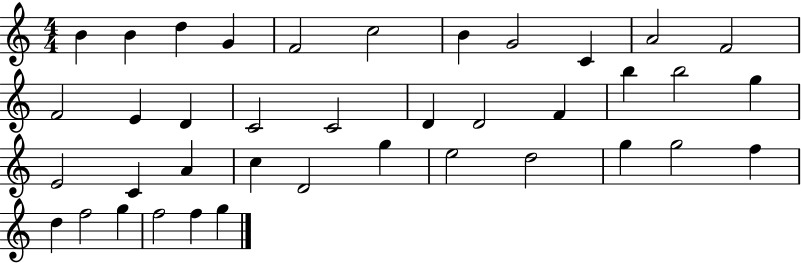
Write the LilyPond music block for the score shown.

{
  \clef treble
  \numericTimeSignature
  \time 4/4
  \key c \major
  b'4 b'4 d''4 g'4 | f'2 c''2 | b'4 g'2 c'4 | a'2 f'2 | \break f'2 e'4 d'4 | c'2 c'2 | d'4 d'2 f'4 | b''4 b''2 g''4 | \break e'2 c'4 a'4 | c''4 d'2 g''4 | e''2 d''2 | g''4 g''2 f''4 | \break d''4 f''2 g''4 | f''2 f''4 g''4 | \bar "|."
}